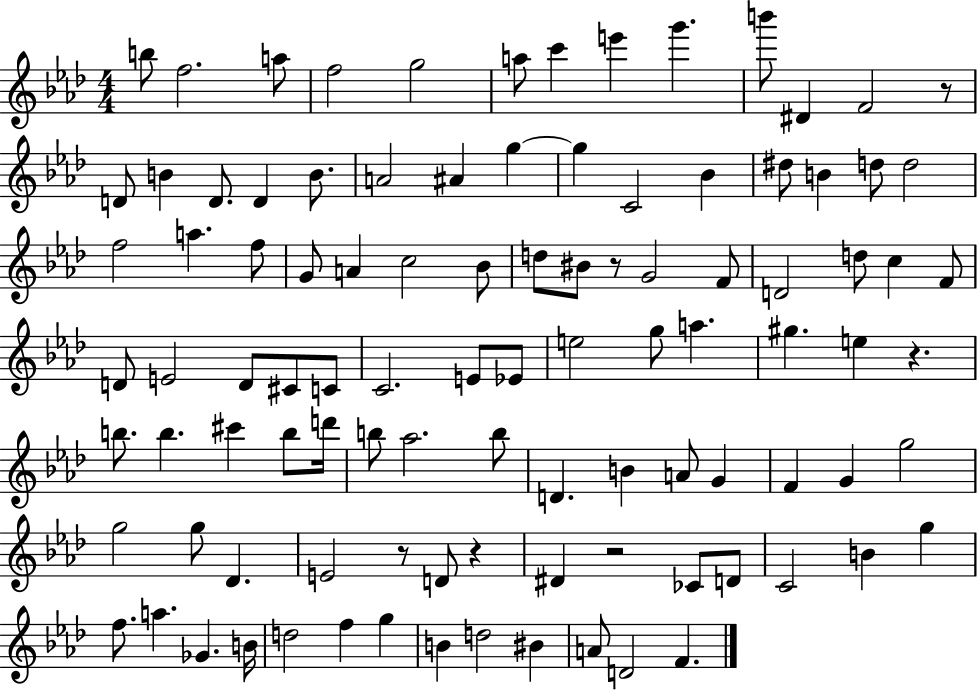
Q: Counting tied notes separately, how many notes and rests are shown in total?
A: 100